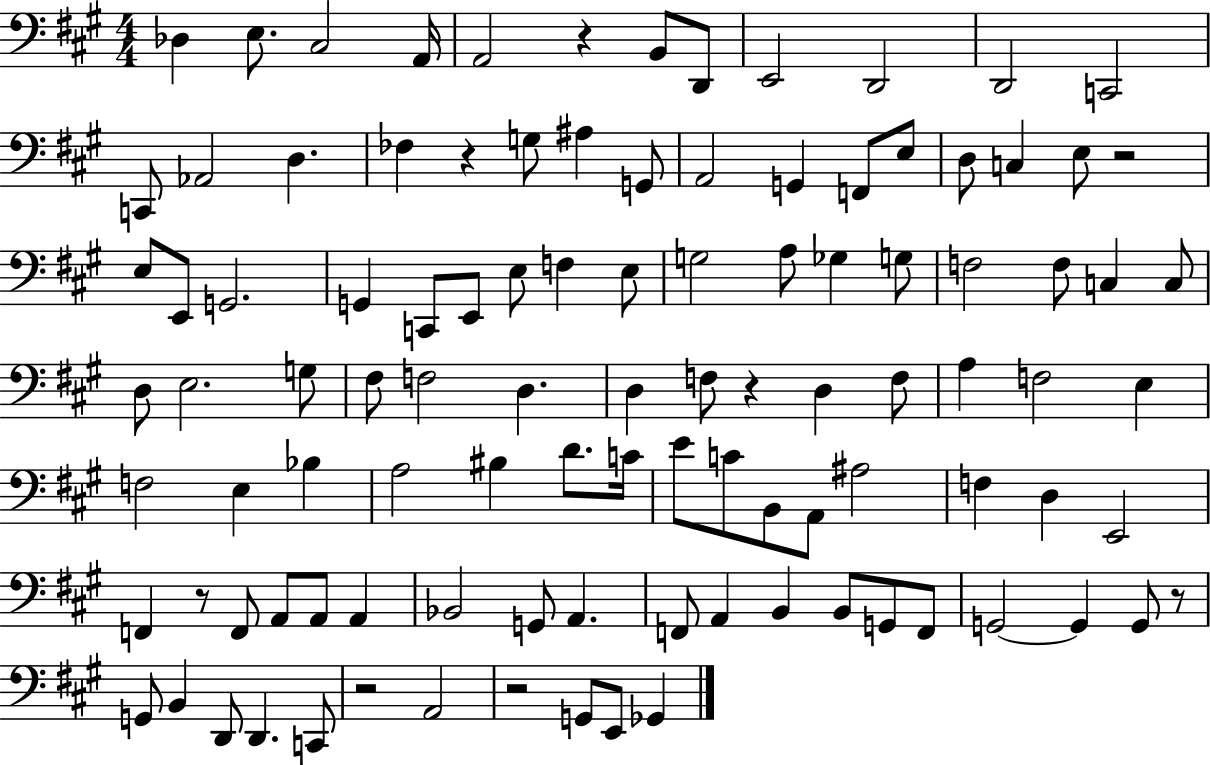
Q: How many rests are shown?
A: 8